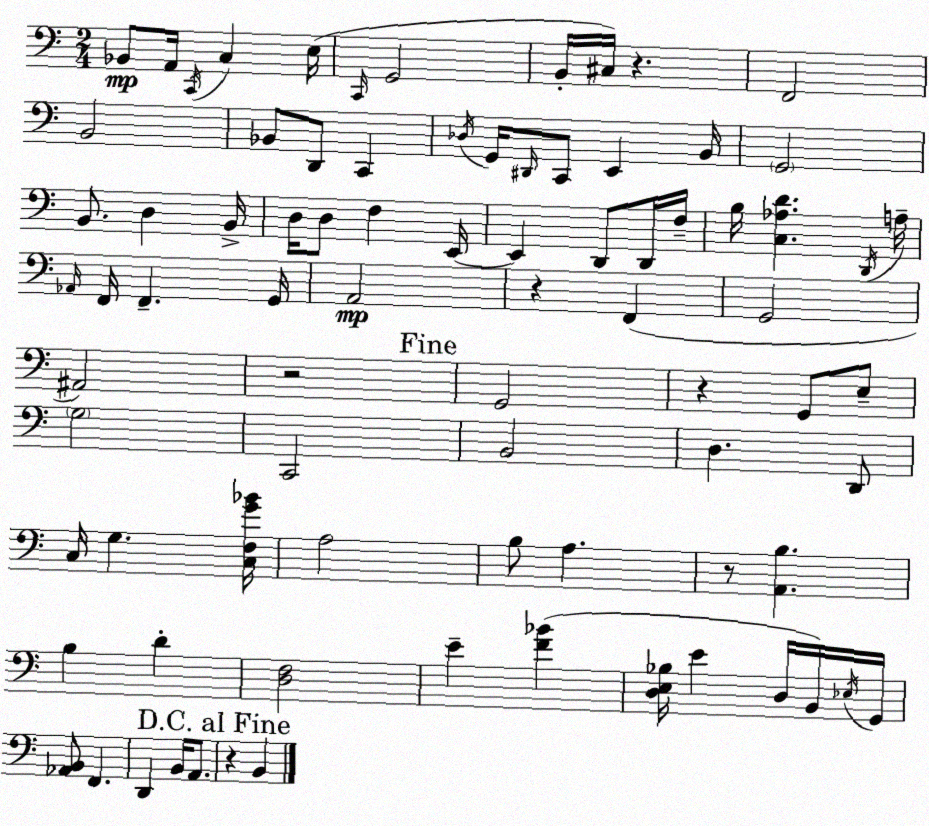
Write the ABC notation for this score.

X:1
T:
M:2/4
L:1/8
K:C clef=bass
!mp!_B,, A,,/2 {/C,,/2} C,2 (E,/2 | {C,,/2} G,,4 | .B,,/2 ^C,/2) z3 | F,,4 |
B,,4 | _B,, D,, C,,2 | {/_D,/2} G,,/2 {^D,,/2} C,, E,,2 B,,/2 | G,,4 |
B,,3/2 D,2 !accent!B,,/2 | D,/2 D, F,2 E,,/2- | E,,2 D,, D,,/2 !tenuto!F,/2 | B,/2 [C,_A,D]3 {/D,,/2} !tenuto!=A,/2 |
{_A,,/2} F,,/2 !tenuto!F,,3 G,,/2 | !mp!A,,4 | z2 (F,,2 | G,,4 |
^A,,4) | z4 "^Fine"| G,,4 | z2 G,, !tenuto!E, |
G,4 | C,,4 | B,,4 | D,3 D,, |
C,/2 G,3 [C,F,G_B]/2 | A,4 | B, A,3 | z [A,,B,]3 |
B,2 .D2 | [D,F,]4 | !tenuto!E2 ([F_B]2 | [D,E,_B,]/2 E2 D,/2 =B,,/2) {/_E,/2} G,,/2 |
[_A,,B,,] F,,3 | D,,2 B,,/2 A,,3/2 | z2 B,,2 "^D.C. al Fine"|]